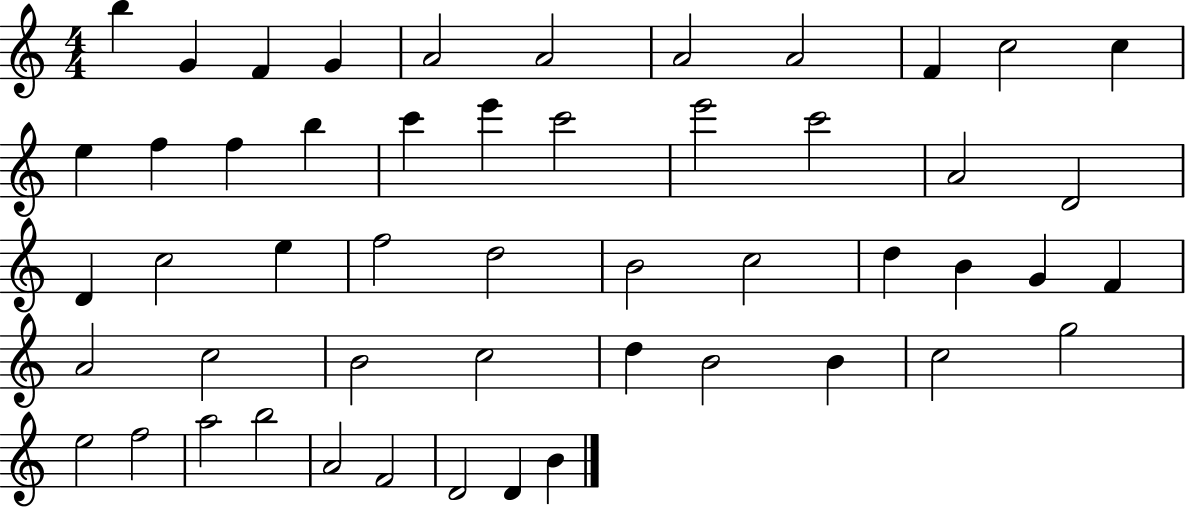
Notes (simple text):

B5/q G4/q F4/q G4/q A4/h A4/h A4/h A4/h F4/q C5/h C5/q E5/q F5/q F5/q B5/q C6/q E6/q C6/h E6/h C6/h A4/h D4/h D4/q C5/h E5/q F5/h D5/h B4/h C5/h D5/q B4/q G4/q F4/q A4/h C5/h B4/h C5/h D5/q B4/h B4/q C5/h G5/h E5/h F5/h A5/h B5/h A4/h F4/h D4/h D4/q B4/q